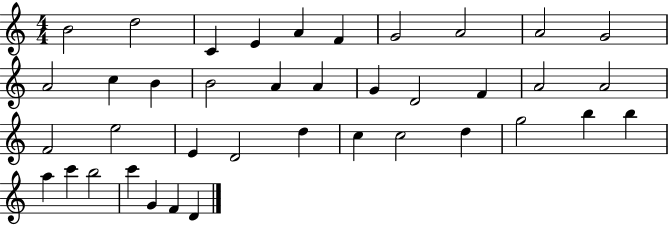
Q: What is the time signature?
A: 4/4